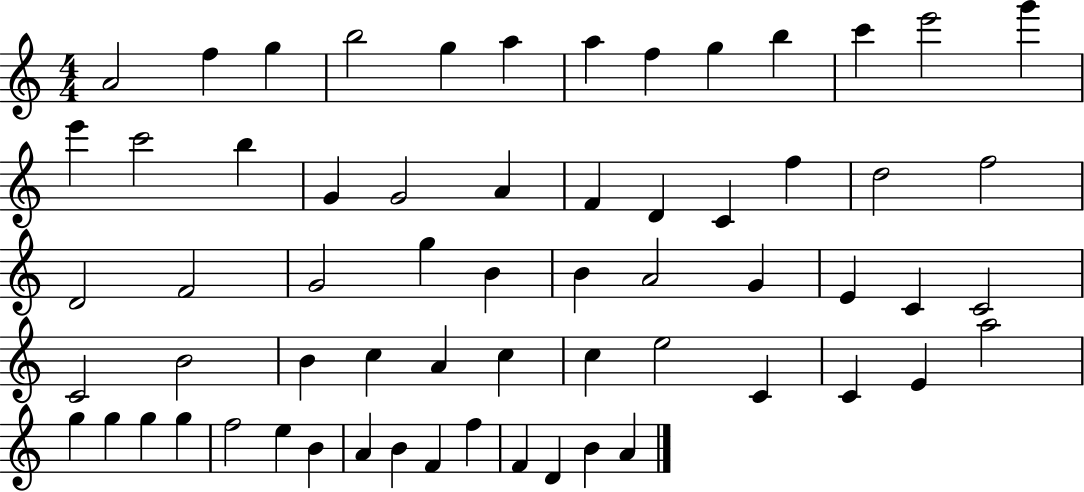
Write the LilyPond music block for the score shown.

{
  \clef treble
  \numericTimeSignature
  \time 4/4
  \key c \major
  a'2 f''4 g''4 | b''2 g''4 a''4 | a''4 f''4 g''4 b''4 | c'''4 e'''2 g'''4 | \break e'''4 c'''2 b''4 | g'4 g'2 a'4 | f'4 d'4 c'4 f''4 | d''2 f''2 | \break d'2 f'2 | g'2 g''4 b'4 | b'4 a'2 g'4 | e'4 c'4 c'2 | \break c'2 b'2 | b'4 c''4 a'4 c''4 | c''4 e''2 c'4 | c'4 e'4 a''2 | \break g''4 g''4 g''4 g''4 | f''2 e''4 b'4 | a'4 b'4 f'4 f''4 | f'4 d'4 b'4 a'4 | \break \bar "|."
}